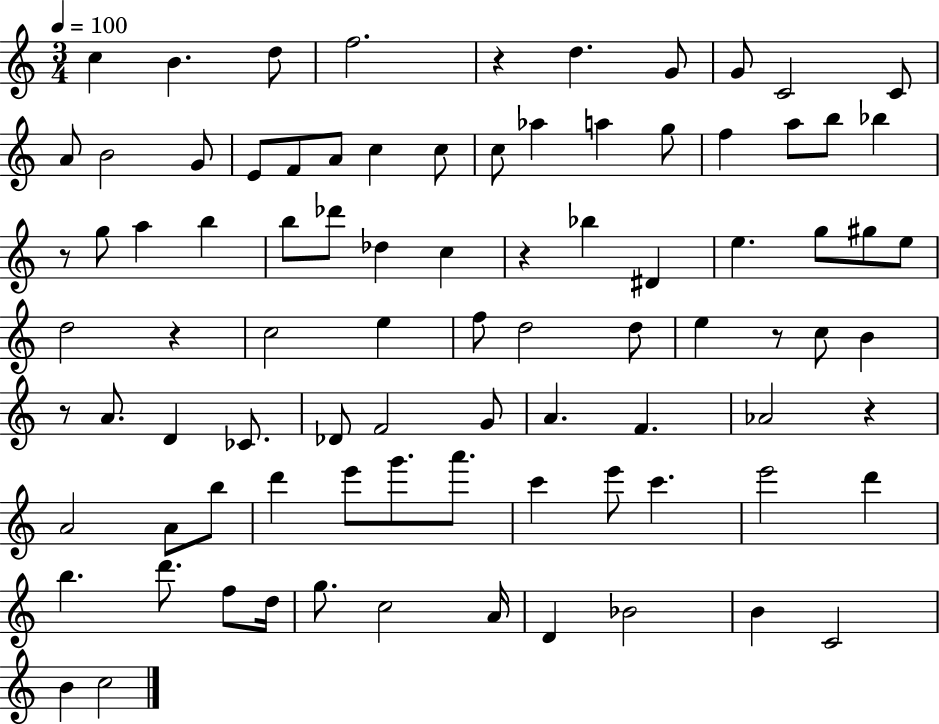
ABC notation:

X:1
T:
M:3/4
L:1/8
Q:1/4=100
K:C
c2 B3 d | f6 | z2 d3 G | G C4 C |
A B4 G | E F A c2 c | c _a2 =a2 g | f2 a b _b2 |
z g a2 b2 | b _d' _d2 c2 | z2 _b2 ^D2 | e3 g ^g e |
d4 z2 | c4 e2 | f d4 d | e2 z c B2 |
z A3/2 D2 _C3/2 | _D F4 G | A3 F3 | _A4 z2 |
A4 A b | d'2 e' g'3/2 a'3/2 | c'2 e' c'3 | e'4 d'2 |
b3 d'3/2 f d/2 | g3/2 c4 A/2 | D2 _B4 | B2 C4 |
B2 c4 |]